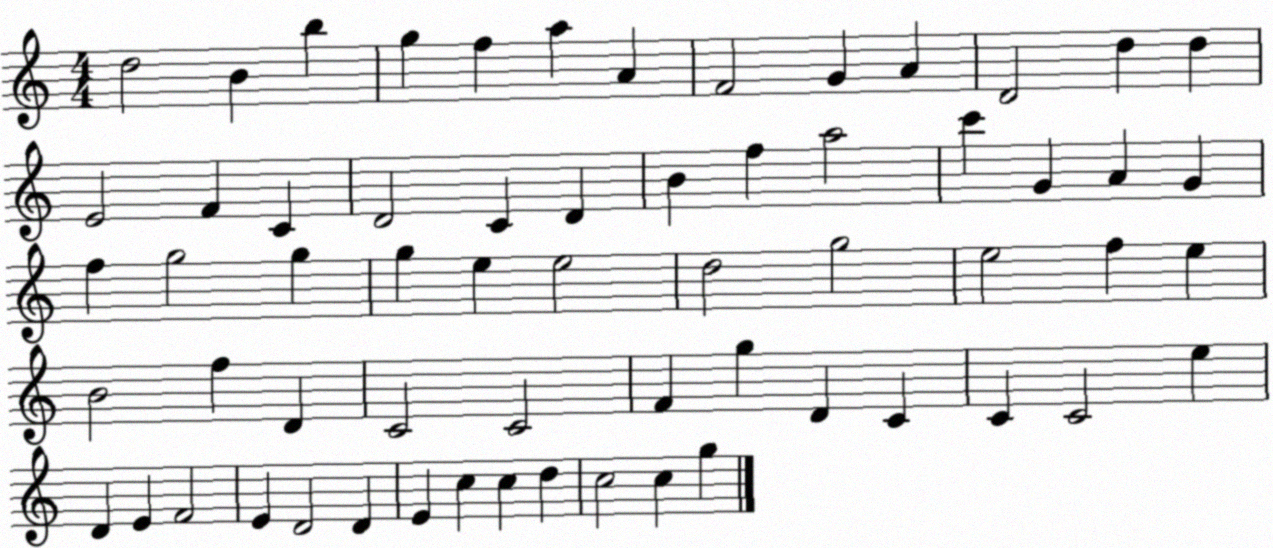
X:1
T:
M:4/4
L:1/8
K:C
d4 B2 b2 | g2 f2 a2 A2 | F4 G2 A2 | D4 d2 d2 |
E4 F2 C2 | D4 C2 D2 | B2 f2 a4 | c'2 G2 A2 G2 |
f2 g4 g2 | g2 e2 e4 | d4 g4 | e4 f2 e2 |
B4 f2 D2 | C4 C4 | F2 g2 D2 C2 | C2 C4 e2 |
D2 E2 F4 | E2 D4 D2 | E2 c2 c2 d2 | c4 c2 g2 |]